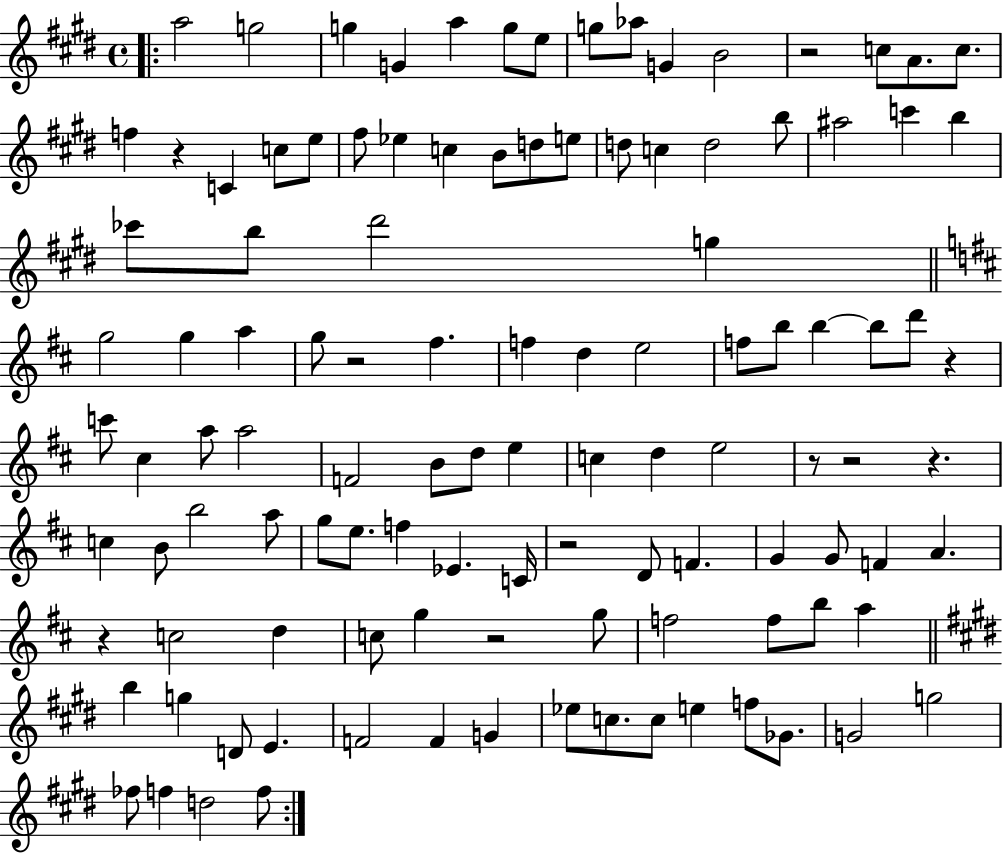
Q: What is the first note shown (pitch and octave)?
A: A5